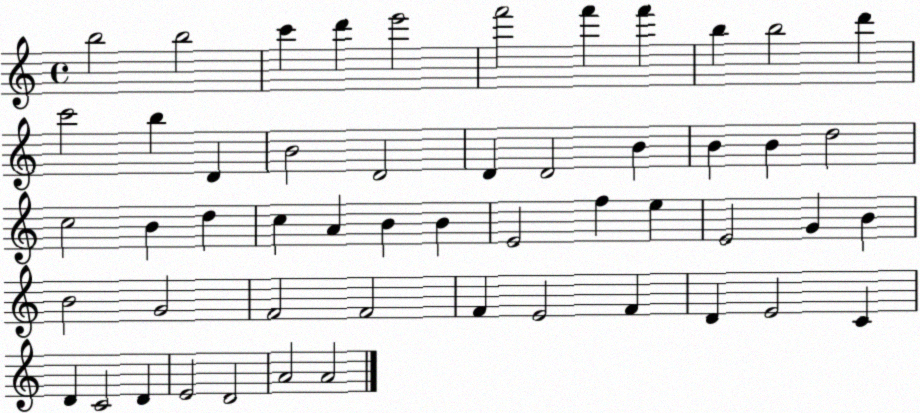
X:1
T:
M:C
L:1/8
K:C
b4 b4 | c'2 d'2 e'4 | f'4 f'2 f'2 | b2 b4 d'2 |
c'4 b2 D2 | B4 D4 | D2 D4 B2 | B2 B2 d4 |
c4 B2 d2 | c2 A2 B2 B2 | E4 f2 e2 | E4 G2 B2 |
B4 G4 | F4 F4 | F2 E4 F2 | D2 E4 C2 |
D2 C4 D2 | E4 D4 | A4 A4 |]